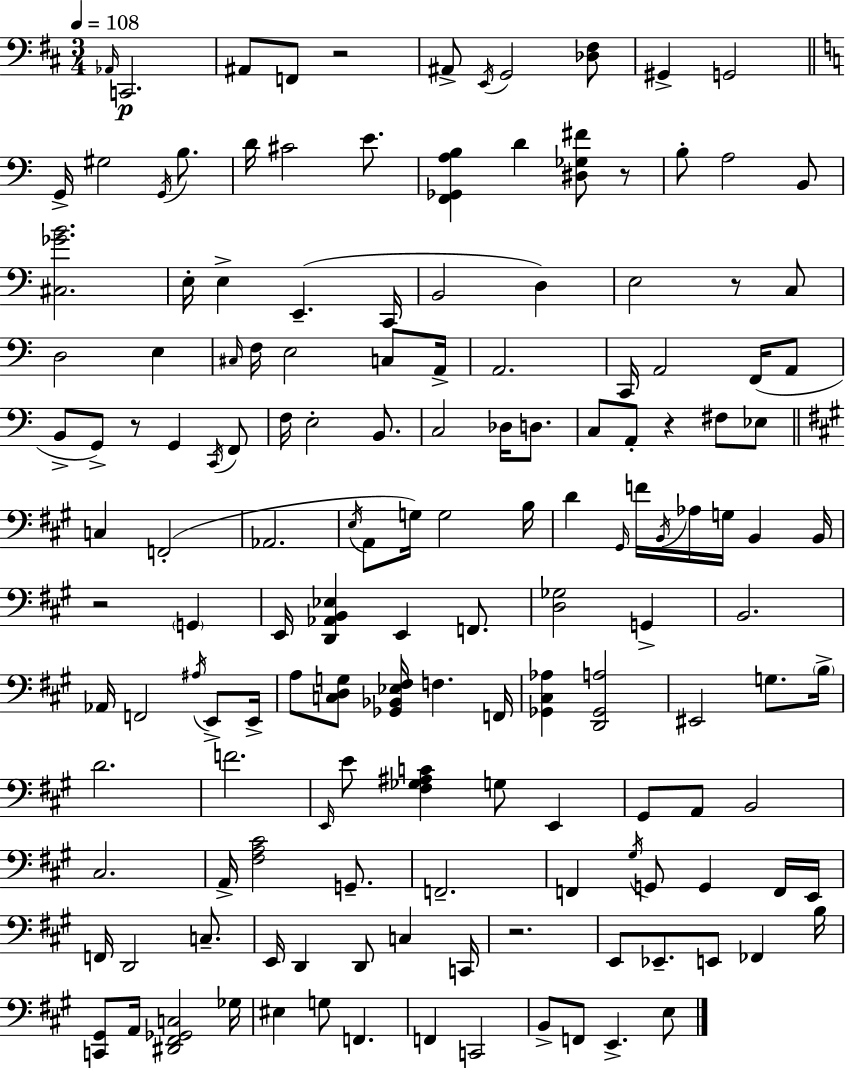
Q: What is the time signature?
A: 3/4